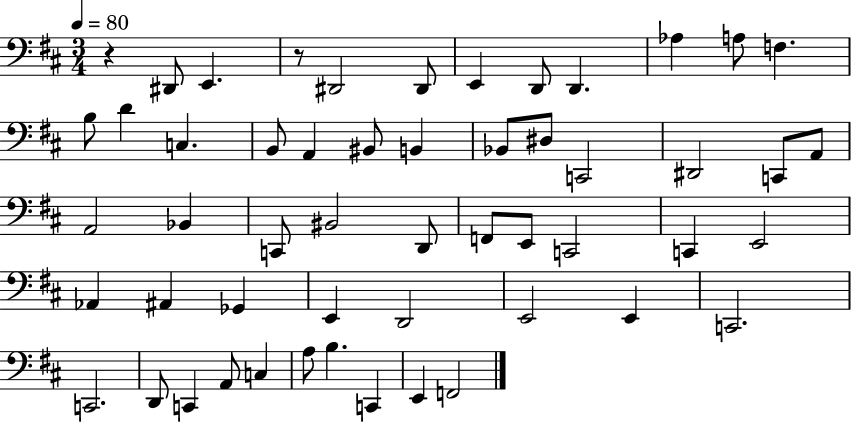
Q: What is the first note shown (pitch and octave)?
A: D#2